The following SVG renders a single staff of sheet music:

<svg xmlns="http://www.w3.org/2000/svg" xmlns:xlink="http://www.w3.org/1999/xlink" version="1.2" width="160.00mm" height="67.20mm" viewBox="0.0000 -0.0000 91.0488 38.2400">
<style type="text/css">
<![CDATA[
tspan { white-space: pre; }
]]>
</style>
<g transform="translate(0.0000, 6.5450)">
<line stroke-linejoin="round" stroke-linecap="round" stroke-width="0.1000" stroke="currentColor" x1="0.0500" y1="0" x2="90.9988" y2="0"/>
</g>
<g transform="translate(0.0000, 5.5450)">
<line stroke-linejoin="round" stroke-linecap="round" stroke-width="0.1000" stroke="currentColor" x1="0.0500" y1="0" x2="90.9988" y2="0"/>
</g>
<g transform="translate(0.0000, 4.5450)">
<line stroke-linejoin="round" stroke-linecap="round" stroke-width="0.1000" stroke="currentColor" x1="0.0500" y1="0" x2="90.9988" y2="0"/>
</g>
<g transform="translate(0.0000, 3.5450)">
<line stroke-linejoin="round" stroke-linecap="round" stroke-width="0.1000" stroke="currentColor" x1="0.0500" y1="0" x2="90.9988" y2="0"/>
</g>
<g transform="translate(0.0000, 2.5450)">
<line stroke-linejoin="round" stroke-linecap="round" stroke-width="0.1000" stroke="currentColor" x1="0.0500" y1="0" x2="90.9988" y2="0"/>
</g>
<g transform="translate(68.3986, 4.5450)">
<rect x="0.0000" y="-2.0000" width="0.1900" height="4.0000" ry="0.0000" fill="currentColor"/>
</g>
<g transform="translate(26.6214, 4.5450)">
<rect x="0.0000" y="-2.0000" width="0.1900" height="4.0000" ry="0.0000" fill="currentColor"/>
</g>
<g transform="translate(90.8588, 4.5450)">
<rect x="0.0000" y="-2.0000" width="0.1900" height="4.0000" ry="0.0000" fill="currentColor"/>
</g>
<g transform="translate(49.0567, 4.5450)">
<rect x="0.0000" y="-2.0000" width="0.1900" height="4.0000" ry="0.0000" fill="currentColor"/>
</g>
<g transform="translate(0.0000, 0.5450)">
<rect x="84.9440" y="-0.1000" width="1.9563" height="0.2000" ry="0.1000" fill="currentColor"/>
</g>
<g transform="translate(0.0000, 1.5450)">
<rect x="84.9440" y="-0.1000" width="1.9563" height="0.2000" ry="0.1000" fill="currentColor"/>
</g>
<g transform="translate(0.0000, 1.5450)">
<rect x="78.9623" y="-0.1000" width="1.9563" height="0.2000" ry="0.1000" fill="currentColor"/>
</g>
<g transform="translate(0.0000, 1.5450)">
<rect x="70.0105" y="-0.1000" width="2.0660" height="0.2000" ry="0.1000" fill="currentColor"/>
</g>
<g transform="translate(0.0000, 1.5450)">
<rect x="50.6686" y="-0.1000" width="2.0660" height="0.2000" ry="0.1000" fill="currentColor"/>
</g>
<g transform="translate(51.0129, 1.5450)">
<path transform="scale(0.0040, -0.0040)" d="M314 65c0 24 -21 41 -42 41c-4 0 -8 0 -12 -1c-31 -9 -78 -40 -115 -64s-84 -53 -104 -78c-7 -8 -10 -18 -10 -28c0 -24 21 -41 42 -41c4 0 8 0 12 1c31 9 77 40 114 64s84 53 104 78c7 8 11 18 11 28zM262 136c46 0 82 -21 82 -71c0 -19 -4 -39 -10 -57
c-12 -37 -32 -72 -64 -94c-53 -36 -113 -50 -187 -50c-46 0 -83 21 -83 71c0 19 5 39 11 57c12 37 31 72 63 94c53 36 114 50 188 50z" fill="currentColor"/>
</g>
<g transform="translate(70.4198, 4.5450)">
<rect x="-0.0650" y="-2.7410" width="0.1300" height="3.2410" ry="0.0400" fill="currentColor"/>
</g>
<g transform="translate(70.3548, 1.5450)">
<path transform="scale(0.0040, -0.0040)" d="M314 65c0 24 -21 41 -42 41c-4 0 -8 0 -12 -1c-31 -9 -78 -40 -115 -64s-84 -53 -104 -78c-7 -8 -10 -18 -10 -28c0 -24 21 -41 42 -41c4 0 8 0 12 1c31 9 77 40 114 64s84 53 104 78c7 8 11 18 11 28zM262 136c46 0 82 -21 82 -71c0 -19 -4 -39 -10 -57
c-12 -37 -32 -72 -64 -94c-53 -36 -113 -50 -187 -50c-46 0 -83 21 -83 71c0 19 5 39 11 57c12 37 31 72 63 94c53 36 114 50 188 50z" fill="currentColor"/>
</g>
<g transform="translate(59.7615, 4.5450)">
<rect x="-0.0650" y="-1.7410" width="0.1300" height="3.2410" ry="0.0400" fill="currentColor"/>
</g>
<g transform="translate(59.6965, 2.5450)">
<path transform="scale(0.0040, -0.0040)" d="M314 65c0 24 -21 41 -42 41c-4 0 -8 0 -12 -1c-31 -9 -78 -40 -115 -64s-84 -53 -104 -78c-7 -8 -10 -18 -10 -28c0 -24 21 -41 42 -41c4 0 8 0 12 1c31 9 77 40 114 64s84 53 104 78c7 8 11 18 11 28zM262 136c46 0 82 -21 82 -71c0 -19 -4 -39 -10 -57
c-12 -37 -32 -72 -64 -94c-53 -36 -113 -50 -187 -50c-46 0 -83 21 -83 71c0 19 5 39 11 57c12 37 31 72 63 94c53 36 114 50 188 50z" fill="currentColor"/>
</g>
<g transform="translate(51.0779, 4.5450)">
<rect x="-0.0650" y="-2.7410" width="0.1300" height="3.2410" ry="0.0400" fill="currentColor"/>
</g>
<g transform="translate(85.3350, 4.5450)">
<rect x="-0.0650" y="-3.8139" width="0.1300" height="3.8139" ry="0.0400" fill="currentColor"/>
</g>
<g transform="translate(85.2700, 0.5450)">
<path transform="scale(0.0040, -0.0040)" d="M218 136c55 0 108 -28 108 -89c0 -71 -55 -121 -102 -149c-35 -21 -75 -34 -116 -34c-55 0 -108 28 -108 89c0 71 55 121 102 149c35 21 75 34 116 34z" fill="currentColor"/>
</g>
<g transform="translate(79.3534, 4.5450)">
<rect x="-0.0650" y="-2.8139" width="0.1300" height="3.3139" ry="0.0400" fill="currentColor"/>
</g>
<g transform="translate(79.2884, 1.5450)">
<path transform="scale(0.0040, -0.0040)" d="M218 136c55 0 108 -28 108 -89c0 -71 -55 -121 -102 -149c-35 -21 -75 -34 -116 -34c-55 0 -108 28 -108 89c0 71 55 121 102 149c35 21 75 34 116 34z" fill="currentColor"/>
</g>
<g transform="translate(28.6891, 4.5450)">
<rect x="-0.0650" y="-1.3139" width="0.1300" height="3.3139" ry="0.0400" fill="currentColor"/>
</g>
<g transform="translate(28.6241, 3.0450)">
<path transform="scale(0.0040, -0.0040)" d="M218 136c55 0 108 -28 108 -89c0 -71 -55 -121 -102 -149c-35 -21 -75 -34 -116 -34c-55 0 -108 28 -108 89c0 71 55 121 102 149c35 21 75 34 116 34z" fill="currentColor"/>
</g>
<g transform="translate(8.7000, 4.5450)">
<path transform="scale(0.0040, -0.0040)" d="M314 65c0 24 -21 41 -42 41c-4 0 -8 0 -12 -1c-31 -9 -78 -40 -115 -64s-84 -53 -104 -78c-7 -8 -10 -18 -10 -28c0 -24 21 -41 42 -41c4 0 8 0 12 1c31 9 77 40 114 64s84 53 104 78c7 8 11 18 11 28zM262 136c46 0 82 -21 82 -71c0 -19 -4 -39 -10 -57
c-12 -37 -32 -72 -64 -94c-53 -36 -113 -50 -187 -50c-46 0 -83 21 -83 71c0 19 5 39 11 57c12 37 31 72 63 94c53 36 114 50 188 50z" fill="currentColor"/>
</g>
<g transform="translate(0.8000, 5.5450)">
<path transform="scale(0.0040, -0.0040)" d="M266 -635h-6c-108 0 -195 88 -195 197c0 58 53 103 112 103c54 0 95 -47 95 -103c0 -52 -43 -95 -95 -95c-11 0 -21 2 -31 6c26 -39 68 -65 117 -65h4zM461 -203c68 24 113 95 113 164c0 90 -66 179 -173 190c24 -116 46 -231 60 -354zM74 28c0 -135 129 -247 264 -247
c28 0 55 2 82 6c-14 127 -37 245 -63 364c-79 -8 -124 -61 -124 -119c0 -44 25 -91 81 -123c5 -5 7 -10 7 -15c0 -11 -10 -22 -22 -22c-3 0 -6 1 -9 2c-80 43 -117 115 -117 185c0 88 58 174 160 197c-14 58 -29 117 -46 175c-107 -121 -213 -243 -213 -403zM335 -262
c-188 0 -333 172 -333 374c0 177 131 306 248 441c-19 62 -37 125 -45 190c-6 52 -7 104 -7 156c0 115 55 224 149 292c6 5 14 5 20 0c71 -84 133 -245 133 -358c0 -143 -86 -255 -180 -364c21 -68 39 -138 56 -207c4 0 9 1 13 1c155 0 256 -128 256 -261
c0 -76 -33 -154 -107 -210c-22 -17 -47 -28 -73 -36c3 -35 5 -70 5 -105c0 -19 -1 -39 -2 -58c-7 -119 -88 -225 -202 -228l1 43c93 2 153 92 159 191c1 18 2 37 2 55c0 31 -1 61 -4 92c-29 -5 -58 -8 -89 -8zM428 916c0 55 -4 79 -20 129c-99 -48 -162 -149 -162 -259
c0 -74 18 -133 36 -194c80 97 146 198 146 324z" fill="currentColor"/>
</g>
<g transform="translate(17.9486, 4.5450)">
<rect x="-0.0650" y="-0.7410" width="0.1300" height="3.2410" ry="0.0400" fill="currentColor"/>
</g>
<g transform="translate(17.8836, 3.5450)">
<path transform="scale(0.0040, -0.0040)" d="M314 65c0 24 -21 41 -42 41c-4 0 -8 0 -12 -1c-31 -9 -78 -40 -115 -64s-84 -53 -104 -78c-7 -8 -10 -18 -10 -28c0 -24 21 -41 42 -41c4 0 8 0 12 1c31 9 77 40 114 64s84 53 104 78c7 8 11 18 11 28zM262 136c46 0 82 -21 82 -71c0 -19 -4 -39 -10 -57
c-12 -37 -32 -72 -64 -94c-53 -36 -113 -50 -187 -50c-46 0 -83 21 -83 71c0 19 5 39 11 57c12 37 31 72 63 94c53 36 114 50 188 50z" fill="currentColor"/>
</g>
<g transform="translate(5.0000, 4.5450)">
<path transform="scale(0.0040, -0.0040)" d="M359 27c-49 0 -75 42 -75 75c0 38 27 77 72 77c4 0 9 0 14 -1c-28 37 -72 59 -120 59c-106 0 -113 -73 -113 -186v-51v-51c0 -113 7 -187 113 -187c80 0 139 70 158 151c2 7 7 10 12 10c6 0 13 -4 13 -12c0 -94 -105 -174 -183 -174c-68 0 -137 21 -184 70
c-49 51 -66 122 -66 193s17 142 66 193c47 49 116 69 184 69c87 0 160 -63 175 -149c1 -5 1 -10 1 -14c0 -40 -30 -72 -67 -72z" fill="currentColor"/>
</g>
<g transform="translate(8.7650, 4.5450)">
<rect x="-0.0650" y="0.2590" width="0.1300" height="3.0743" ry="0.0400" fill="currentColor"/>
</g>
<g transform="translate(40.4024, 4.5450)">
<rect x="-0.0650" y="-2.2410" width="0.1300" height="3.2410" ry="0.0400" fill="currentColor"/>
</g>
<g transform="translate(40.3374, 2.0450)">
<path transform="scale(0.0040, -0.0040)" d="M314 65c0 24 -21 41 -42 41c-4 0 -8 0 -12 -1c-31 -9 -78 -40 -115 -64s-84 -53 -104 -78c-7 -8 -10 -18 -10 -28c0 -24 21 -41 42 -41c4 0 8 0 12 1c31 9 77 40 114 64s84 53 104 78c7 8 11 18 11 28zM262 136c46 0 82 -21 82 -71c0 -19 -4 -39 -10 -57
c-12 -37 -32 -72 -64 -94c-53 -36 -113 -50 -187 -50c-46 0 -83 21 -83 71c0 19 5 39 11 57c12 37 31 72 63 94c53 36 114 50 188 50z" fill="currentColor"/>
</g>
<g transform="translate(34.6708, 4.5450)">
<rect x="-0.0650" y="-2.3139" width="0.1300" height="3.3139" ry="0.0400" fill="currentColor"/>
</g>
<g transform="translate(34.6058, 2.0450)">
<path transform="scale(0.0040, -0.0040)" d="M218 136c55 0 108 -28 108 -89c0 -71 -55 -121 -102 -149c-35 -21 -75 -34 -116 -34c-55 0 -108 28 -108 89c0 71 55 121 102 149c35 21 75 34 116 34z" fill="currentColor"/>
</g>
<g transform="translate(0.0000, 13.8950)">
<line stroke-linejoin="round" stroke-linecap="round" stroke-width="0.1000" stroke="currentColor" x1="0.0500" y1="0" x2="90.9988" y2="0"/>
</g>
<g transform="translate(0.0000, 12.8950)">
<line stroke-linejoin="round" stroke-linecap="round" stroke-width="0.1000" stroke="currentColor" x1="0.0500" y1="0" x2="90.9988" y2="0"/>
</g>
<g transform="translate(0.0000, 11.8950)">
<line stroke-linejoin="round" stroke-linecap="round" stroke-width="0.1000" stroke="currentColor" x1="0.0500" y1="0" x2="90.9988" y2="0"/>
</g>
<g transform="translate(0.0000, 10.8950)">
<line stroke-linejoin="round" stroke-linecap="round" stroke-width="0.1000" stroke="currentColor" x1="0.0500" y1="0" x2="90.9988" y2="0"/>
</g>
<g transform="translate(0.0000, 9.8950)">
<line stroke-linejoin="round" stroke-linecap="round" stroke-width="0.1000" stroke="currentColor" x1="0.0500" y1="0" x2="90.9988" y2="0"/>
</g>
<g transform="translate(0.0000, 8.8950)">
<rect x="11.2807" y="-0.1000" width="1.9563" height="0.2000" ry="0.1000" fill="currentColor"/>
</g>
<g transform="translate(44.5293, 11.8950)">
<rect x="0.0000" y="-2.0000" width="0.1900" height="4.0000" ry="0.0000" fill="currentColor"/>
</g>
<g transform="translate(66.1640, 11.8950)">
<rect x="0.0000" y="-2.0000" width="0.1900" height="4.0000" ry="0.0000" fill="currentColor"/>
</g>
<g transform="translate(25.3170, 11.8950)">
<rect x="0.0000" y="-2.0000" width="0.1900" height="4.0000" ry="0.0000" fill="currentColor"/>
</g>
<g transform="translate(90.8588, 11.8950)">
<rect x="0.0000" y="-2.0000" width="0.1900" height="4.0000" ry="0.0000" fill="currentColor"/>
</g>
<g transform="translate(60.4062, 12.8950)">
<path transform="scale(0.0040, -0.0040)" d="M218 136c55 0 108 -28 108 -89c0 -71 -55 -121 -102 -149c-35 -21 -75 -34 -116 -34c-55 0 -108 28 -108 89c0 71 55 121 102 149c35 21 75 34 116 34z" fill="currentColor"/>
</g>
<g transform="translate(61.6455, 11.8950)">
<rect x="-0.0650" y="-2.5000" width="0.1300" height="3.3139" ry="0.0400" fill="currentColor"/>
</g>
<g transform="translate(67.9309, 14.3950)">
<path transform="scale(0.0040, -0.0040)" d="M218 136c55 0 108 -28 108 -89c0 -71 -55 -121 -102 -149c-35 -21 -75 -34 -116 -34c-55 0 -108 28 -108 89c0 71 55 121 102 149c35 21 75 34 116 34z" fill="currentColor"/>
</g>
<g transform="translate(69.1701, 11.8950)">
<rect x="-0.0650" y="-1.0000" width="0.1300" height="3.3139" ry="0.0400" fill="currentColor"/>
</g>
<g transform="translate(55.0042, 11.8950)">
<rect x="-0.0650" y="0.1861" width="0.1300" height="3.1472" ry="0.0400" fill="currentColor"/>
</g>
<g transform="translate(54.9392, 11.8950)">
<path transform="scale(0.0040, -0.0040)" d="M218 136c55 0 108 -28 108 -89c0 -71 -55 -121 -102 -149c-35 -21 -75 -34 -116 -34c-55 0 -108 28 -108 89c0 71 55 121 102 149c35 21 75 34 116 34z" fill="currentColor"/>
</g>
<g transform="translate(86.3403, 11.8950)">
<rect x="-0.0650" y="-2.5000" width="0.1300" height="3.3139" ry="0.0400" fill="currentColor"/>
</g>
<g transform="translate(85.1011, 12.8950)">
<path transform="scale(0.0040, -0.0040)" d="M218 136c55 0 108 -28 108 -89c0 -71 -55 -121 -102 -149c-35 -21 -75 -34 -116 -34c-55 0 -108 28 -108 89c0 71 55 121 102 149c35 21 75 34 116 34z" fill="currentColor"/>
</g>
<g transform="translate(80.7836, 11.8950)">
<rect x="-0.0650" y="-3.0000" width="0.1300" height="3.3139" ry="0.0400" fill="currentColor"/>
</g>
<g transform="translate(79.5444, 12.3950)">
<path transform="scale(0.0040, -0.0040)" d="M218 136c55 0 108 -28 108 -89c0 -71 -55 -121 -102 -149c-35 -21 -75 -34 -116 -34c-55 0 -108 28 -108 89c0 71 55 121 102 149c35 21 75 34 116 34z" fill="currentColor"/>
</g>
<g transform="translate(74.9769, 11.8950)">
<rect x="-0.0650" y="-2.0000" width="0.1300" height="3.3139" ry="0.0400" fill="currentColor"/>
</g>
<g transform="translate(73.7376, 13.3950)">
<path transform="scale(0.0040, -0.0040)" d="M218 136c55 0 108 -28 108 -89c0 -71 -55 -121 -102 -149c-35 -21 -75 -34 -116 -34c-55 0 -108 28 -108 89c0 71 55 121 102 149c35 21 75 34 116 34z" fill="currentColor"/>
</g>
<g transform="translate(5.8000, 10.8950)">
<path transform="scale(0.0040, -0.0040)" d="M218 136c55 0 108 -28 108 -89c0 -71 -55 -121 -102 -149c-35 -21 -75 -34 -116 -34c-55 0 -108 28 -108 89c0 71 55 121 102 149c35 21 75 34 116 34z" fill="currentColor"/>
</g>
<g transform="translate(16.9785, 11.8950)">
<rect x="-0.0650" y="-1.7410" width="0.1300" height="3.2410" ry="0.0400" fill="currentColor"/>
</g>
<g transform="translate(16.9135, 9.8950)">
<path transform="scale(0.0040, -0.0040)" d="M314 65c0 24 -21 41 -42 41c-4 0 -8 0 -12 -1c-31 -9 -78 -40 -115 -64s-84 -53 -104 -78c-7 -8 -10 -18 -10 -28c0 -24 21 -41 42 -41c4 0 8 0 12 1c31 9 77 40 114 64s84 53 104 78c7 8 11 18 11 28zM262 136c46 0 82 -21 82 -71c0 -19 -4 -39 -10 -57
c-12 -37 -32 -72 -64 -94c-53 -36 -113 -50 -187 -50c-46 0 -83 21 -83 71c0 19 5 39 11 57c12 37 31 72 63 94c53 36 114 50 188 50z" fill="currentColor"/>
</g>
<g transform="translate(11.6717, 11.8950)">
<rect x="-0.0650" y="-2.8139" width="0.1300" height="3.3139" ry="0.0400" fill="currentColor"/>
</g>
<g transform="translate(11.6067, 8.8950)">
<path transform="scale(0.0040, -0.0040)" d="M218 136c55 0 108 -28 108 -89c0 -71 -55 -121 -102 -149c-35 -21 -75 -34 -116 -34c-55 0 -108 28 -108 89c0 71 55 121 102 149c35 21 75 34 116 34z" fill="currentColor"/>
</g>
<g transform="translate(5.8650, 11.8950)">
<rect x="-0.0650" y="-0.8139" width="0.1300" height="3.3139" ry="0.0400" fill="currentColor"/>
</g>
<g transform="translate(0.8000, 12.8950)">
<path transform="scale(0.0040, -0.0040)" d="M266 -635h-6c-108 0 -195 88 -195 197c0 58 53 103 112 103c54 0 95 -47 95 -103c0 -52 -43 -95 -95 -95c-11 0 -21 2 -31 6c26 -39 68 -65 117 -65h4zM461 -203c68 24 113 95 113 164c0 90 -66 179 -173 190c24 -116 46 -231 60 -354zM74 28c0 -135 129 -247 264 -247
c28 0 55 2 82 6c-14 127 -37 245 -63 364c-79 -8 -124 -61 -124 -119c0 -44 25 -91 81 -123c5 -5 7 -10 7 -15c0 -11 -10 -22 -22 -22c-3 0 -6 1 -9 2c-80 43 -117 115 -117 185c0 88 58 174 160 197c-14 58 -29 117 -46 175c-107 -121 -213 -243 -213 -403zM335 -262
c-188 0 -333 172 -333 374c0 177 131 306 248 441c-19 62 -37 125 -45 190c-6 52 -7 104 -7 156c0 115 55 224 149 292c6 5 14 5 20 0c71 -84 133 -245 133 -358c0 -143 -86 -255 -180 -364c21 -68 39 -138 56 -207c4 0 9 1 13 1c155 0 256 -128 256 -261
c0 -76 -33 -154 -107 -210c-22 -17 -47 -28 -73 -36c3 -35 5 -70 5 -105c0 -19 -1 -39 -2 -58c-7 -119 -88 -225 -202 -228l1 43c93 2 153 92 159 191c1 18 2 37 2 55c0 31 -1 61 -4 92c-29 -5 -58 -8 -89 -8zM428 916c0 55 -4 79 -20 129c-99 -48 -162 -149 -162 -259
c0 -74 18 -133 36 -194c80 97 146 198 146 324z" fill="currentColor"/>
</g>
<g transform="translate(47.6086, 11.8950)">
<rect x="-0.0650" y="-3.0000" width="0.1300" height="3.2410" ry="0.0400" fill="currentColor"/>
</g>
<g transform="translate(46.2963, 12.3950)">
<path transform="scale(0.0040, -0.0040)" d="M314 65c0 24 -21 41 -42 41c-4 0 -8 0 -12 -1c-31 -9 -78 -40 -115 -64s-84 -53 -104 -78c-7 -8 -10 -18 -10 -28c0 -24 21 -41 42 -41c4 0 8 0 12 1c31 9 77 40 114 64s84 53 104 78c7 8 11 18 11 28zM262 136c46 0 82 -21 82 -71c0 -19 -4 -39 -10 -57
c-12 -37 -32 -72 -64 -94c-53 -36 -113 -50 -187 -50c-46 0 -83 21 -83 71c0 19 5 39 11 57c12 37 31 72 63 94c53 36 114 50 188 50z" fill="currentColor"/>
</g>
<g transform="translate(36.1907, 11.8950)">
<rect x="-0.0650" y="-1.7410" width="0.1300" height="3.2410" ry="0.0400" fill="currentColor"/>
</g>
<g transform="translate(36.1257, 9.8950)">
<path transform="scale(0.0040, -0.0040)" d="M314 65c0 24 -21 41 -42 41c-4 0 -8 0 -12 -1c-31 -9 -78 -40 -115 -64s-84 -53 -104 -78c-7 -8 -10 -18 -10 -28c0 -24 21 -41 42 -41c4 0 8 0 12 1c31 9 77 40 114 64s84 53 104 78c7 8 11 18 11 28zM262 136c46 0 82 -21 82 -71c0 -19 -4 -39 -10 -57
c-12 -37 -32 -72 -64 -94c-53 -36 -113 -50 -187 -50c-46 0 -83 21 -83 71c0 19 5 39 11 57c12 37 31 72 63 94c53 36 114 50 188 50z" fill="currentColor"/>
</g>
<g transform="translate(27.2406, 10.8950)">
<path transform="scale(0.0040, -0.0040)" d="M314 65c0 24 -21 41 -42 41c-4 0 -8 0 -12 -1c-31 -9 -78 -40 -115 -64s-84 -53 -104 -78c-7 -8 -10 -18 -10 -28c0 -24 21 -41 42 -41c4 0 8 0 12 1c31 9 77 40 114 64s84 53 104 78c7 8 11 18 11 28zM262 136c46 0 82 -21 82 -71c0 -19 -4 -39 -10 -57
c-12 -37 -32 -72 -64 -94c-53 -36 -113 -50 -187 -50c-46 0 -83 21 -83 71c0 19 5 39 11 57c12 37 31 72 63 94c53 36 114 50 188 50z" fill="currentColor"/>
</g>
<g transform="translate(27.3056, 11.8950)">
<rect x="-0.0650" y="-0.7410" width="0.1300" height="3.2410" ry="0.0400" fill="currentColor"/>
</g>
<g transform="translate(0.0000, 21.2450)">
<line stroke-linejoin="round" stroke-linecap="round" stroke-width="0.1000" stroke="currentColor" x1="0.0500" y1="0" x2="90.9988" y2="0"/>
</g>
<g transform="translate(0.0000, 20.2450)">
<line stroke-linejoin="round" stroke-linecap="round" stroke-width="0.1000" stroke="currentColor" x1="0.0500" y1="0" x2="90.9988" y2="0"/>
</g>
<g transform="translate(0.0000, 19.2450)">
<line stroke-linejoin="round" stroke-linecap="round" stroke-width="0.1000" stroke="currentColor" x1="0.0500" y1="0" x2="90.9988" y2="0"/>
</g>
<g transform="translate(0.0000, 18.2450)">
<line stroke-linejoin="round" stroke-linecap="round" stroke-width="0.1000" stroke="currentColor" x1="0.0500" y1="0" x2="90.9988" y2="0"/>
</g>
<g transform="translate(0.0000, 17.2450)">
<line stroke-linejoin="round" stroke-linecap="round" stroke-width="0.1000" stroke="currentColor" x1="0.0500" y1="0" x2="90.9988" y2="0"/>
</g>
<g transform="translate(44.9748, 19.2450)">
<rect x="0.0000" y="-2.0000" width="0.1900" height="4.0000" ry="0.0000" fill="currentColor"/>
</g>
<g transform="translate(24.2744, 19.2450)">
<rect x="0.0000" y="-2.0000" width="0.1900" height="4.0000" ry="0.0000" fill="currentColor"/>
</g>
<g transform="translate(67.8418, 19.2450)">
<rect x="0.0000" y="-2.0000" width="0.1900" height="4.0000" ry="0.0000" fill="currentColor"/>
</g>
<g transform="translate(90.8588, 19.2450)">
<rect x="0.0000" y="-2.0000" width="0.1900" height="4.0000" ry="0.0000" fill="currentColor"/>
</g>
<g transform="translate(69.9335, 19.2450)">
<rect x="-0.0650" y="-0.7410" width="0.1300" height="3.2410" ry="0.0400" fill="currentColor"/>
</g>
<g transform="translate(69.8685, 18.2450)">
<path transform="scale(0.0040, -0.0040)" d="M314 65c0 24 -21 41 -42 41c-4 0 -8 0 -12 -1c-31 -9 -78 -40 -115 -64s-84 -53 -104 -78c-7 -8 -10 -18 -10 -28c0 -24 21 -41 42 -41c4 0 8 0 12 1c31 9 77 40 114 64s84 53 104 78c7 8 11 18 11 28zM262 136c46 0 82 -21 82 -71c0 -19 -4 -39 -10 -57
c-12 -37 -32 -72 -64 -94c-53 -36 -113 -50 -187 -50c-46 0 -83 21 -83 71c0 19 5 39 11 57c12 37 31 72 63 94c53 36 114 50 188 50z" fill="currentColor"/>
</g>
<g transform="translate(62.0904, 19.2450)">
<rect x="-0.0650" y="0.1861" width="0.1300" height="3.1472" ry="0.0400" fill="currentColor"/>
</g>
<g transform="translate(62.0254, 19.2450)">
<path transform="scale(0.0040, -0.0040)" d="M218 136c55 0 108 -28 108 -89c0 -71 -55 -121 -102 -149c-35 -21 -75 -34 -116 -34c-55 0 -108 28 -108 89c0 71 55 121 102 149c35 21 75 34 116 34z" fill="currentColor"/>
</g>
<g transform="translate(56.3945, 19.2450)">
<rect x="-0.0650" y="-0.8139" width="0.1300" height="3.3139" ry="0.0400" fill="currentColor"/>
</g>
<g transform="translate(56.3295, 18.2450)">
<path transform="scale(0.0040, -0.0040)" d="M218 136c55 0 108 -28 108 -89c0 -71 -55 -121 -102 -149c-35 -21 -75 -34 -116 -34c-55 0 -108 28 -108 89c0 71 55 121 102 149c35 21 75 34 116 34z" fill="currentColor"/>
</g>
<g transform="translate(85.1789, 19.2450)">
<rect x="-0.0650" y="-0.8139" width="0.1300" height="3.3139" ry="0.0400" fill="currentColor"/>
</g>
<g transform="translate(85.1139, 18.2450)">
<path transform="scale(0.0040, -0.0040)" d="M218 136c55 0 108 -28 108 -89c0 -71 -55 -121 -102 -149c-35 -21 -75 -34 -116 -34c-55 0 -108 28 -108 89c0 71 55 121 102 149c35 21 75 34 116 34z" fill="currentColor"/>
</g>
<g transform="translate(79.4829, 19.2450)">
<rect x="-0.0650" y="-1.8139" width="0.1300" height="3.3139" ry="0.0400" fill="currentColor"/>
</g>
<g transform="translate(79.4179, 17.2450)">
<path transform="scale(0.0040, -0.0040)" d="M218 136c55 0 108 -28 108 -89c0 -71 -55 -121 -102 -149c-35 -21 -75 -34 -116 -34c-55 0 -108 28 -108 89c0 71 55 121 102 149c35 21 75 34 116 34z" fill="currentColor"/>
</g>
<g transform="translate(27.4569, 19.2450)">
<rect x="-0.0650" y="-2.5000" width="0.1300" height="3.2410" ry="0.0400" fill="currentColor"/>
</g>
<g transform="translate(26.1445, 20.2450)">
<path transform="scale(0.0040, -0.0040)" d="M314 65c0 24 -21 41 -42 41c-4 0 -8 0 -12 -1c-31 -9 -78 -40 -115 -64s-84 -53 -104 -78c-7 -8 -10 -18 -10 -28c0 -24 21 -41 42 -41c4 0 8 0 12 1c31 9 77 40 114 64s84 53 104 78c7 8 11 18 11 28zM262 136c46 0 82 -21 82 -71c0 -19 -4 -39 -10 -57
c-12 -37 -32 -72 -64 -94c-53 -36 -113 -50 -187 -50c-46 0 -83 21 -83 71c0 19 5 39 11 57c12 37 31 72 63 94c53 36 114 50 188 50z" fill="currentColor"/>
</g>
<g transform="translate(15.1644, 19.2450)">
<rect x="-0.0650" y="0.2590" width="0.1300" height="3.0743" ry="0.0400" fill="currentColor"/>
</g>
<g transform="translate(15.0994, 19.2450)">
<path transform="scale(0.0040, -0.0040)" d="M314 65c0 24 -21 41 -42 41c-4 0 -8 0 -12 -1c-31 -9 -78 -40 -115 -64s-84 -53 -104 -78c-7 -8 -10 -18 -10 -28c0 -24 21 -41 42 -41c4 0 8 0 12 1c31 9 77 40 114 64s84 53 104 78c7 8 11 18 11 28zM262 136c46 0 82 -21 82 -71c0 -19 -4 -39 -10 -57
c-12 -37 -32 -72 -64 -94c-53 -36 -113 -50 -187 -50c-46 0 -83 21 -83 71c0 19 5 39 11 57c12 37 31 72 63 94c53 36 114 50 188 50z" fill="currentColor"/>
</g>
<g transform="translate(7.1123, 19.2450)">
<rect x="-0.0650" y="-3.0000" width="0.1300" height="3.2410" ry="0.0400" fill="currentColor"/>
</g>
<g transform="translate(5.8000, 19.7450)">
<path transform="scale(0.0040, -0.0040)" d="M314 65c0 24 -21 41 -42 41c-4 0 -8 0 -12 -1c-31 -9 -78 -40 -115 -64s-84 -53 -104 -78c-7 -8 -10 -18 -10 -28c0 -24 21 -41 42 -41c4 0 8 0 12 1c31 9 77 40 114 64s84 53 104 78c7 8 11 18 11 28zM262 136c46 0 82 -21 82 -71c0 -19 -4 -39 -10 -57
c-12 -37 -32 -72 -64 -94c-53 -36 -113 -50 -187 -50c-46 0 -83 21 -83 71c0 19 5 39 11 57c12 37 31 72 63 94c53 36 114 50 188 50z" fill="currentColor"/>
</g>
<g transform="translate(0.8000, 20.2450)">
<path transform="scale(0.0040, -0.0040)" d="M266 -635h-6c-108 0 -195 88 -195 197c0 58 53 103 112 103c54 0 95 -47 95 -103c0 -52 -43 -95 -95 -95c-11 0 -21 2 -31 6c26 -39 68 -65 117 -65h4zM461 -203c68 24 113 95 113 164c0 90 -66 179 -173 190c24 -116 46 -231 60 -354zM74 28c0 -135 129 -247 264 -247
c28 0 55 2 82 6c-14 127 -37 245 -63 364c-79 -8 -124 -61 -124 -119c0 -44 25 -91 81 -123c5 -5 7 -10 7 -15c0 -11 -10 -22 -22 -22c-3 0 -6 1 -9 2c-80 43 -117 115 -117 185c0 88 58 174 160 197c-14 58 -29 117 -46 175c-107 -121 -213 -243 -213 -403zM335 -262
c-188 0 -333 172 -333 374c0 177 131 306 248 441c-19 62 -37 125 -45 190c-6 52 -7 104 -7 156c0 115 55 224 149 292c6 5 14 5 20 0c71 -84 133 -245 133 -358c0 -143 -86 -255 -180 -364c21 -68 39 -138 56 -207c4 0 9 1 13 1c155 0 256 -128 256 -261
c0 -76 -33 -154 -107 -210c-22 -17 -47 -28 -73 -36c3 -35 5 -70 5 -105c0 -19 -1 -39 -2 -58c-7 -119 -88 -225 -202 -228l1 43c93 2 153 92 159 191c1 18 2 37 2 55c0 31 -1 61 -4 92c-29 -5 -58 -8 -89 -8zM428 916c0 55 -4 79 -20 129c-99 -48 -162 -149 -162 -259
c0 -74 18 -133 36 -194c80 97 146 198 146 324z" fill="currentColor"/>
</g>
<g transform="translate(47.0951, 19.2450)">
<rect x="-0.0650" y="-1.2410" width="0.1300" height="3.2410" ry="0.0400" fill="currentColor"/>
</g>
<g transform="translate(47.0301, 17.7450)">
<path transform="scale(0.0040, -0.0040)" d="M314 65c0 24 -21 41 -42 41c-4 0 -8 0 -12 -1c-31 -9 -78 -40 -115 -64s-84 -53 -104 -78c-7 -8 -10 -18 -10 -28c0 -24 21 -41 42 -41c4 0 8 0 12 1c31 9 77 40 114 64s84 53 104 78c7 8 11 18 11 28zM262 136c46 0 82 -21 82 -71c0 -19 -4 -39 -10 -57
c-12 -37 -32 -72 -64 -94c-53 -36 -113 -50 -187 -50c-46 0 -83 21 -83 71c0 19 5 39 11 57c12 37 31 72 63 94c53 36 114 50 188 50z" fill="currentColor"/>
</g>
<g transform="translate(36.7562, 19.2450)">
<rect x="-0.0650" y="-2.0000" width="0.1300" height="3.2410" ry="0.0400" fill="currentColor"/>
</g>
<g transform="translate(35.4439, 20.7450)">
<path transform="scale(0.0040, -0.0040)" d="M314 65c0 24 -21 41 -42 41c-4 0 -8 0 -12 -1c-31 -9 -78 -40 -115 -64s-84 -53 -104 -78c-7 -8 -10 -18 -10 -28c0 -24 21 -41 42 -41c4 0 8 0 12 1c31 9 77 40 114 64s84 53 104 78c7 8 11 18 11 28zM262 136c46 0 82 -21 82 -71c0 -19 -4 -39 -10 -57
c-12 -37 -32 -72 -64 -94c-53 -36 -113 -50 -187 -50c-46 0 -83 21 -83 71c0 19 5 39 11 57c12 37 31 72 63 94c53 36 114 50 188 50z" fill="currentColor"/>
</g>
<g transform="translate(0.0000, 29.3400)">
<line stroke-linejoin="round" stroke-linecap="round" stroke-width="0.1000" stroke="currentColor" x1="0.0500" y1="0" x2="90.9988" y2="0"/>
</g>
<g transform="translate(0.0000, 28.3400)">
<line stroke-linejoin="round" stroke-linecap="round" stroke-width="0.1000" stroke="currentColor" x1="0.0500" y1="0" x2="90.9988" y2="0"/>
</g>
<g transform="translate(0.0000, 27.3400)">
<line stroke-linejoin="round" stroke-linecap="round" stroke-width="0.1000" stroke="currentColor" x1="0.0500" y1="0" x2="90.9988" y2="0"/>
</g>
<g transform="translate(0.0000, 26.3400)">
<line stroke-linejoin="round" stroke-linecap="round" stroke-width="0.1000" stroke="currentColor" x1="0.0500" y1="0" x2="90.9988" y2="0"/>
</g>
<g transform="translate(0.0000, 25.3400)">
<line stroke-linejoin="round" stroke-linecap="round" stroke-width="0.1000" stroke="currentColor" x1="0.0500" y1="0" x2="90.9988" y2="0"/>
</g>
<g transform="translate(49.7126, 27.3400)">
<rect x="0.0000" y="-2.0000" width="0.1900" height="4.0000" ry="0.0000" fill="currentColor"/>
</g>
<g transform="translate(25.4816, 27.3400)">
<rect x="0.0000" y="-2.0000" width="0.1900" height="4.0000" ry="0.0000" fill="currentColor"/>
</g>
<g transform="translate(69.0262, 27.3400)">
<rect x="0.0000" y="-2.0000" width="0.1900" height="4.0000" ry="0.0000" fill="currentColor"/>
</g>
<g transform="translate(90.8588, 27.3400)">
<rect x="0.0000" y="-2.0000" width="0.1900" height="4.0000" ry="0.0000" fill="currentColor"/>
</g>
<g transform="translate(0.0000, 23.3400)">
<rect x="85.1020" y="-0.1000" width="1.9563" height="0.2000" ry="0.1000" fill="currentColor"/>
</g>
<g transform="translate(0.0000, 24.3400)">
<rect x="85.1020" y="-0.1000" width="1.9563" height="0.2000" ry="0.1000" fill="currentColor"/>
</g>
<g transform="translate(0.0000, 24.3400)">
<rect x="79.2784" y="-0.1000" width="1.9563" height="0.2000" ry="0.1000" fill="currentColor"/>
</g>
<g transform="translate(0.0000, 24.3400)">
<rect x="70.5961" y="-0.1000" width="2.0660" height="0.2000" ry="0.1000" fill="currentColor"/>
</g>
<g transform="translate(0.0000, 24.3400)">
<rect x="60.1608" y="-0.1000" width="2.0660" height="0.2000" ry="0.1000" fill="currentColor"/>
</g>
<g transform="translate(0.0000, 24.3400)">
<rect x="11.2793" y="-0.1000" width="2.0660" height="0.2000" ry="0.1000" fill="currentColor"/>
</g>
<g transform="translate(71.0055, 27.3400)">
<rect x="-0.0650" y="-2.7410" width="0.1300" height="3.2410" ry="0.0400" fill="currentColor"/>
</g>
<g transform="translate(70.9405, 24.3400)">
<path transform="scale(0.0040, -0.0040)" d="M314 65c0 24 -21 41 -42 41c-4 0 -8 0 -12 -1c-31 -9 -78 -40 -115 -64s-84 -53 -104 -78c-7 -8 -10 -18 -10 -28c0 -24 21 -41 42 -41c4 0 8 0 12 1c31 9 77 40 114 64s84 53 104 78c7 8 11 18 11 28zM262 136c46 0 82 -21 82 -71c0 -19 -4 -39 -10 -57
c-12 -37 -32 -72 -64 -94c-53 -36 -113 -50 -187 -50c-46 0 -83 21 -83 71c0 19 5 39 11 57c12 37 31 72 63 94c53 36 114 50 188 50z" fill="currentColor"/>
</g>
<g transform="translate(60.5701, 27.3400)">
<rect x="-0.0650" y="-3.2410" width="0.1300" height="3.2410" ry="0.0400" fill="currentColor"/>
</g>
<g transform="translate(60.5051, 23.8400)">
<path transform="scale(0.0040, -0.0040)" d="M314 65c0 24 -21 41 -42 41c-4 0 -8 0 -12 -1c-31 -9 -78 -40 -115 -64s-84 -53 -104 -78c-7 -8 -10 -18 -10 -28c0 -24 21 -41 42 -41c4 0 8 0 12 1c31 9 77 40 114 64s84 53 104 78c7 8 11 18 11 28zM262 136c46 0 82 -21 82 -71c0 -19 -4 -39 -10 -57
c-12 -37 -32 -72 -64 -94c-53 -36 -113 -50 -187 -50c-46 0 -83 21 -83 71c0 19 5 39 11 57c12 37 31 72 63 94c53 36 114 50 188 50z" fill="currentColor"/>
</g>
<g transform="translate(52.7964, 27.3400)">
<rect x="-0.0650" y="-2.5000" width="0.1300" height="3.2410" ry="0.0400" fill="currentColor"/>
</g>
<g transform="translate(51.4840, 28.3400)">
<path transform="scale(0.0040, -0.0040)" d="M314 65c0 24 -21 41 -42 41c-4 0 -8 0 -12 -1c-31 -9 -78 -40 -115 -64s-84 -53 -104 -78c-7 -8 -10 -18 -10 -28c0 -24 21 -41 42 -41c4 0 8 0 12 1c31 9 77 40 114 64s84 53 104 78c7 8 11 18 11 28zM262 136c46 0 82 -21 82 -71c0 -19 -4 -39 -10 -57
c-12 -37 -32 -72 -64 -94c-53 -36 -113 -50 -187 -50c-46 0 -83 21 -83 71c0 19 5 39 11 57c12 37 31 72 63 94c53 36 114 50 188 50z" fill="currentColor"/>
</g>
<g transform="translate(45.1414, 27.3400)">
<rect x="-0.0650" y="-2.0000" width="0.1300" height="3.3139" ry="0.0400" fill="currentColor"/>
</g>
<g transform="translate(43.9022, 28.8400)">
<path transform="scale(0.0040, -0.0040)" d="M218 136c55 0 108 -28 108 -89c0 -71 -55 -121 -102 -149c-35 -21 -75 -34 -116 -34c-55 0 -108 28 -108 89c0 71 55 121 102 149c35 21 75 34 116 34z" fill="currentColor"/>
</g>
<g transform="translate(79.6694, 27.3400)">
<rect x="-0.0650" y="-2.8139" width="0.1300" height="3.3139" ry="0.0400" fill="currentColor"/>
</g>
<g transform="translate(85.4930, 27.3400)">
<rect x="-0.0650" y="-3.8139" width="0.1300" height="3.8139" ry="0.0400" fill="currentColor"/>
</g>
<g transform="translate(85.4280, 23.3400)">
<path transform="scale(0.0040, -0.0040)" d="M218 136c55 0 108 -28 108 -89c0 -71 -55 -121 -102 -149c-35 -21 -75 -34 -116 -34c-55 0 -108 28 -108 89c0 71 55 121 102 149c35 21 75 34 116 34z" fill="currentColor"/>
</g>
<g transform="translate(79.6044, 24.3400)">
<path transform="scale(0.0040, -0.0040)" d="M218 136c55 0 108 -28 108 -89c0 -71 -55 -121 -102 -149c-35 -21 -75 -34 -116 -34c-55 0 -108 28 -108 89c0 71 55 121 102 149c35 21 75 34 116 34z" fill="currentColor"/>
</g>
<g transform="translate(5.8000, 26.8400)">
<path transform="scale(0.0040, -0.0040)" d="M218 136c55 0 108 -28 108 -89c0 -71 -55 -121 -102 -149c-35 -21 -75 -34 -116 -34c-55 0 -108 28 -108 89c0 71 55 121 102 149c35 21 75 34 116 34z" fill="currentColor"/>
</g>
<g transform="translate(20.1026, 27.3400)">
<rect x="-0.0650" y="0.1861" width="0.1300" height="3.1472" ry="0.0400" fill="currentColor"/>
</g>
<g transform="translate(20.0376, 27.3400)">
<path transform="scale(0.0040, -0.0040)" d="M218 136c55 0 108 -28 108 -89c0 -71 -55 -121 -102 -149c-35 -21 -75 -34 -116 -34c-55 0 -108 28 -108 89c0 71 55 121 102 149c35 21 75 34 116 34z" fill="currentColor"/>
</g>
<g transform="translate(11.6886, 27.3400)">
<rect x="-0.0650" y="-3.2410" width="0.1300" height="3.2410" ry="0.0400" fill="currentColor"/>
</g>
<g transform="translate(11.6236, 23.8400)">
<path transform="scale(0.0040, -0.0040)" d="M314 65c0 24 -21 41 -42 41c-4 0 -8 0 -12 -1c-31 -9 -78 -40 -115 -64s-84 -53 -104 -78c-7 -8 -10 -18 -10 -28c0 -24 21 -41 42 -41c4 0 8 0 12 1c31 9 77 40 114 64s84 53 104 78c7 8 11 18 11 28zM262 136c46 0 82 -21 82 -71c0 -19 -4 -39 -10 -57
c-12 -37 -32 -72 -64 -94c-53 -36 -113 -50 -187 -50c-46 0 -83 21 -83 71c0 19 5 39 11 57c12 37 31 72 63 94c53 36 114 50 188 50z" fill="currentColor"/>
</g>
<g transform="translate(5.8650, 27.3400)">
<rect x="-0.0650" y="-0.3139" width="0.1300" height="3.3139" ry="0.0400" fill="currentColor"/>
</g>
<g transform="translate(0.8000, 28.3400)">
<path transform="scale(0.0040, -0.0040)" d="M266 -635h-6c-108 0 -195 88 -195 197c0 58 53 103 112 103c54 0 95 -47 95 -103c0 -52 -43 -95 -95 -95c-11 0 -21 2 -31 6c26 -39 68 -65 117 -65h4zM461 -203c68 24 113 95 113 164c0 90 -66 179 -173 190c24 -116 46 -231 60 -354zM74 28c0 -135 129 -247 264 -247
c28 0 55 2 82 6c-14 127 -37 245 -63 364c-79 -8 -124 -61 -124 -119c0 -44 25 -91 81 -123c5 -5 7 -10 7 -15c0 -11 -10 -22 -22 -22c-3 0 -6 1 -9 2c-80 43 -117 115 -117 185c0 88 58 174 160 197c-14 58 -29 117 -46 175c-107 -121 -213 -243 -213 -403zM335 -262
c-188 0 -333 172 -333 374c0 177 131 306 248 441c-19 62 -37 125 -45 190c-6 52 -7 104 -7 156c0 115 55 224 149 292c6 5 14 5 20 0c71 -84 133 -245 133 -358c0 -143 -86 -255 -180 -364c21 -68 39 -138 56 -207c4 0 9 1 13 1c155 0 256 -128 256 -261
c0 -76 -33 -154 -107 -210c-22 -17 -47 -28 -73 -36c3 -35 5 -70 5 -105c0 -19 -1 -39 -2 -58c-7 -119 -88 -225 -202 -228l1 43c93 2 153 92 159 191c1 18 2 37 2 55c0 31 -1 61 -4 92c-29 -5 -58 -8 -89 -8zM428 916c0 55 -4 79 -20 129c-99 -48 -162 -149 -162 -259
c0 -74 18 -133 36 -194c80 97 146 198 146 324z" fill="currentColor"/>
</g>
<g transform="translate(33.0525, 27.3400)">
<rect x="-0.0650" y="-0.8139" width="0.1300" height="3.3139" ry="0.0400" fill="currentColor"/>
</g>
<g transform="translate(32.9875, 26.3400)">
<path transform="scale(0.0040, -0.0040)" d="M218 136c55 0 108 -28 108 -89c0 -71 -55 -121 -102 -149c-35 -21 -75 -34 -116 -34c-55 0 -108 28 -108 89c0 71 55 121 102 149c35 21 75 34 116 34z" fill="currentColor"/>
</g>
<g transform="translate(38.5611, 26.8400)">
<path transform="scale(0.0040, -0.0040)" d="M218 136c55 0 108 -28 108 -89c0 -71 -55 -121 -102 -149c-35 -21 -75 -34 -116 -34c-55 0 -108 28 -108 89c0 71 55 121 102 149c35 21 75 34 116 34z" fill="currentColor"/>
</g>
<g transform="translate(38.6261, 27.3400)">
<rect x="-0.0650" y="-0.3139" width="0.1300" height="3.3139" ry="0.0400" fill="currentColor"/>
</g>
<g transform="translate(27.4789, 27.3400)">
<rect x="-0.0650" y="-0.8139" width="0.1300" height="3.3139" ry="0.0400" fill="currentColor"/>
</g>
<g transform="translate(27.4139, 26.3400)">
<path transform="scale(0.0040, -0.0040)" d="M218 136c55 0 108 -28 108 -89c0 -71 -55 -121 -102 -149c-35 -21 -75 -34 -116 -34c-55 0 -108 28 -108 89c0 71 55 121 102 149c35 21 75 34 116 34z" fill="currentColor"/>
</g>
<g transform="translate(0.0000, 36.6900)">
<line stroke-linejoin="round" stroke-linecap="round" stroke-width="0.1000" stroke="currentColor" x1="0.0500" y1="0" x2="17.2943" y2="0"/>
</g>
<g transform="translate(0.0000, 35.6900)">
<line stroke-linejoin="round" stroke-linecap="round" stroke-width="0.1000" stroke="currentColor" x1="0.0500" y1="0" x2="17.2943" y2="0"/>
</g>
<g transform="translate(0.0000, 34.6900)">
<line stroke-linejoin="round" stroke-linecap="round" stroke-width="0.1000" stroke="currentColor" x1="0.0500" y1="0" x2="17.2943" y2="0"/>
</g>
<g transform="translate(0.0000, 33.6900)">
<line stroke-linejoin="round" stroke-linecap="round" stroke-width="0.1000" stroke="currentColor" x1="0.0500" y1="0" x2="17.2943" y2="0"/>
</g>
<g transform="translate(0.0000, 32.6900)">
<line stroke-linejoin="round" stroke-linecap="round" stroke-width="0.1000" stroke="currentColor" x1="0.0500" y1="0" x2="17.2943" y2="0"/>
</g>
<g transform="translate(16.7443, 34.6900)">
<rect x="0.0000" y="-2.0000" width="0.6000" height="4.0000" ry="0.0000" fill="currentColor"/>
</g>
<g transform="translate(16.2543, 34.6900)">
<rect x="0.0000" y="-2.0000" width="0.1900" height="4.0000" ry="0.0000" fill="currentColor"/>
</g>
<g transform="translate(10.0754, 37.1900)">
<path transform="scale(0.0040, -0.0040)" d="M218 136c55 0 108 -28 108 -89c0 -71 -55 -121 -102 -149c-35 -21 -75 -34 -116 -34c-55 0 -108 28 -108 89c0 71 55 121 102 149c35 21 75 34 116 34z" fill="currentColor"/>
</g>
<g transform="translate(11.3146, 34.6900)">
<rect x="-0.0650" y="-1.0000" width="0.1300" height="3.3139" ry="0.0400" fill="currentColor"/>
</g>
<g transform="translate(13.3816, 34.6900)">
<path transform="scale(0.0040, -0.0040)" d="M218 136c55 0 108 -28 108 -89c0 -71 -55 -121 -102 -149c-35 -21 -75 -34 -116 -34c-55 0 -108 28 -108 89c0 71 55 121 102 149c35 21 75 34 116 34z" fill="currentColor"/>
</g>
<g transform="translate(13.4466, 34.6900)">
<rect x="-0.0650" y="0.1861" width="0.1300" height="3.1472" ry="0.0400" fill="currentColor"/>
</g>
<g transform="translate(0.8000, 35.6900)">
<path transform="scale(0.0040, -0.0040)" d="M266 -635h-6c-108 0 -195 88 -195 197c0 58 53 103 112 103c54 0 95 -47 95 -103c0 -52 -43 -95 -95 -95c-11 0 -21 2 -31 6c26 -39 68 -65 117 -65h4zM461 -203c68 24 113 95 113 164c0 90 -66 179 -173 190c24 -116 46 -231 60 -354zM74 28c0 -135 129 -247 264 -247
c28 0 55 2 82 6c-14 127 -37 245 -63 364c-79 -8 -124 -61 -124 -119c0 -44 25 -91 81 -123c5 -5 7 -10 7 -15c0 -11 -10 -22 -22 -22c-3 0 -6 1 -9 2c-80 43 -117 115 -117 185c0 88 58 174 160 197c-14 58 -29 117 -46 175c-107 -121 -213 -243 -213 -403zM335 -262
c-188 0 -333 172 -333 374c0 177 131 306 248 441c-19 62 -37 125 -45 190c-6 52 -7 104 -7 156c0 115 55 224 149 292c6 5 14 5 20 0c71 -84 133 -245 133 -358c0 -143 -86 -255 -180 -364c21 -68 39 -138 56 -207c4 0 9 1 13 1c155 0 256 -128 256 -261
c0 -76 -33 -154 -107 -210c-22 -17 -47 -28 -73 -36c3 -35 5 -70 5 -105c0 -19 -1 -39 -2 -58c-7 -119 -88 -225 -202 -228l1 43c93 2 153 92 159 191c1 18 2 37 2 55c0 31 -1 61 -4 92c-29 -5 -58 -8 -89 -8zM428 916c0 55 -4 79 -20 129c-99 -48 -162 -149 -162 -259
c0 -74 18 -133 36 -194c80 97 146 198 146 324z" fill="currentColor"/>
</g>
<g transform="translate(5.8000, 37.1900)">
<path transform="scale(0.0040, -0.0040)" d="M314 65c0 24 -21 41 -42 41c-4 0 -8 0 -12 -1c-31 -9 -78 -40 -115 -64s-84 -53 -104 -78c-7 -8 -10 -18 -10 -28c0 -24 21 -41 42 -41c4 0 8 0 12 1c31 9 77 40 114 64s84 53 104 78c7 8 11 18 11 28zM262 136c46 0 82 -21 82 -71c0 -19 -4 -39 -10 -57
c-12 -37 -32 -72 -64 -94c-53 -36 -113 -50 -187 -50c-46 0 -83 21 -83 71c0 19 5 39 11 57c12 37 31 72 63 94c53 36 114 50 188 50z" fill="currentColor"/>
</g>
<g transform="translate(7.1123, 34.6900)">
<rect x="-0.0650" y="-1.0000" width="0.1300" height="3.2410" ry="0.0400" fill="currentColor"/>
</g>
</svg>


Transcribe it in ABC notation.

X:1
T:
M:C
L:1/8
K:C
B4 d4 | e2 g2 g4 | a4 f4 | a4 a2 c'2 |
d2 a2 f4 | d4 f4 | A4 B2 G2 | D2 F2 A2 G2 |
A4 B4 | G4 F4 | e4 d2 B2 | d4 f2 d2 |
c2 b4 B2 | d2 d2 c2 F2 | G4 b4 | a4 a2 c'2 |
D4 D2 B2 |]